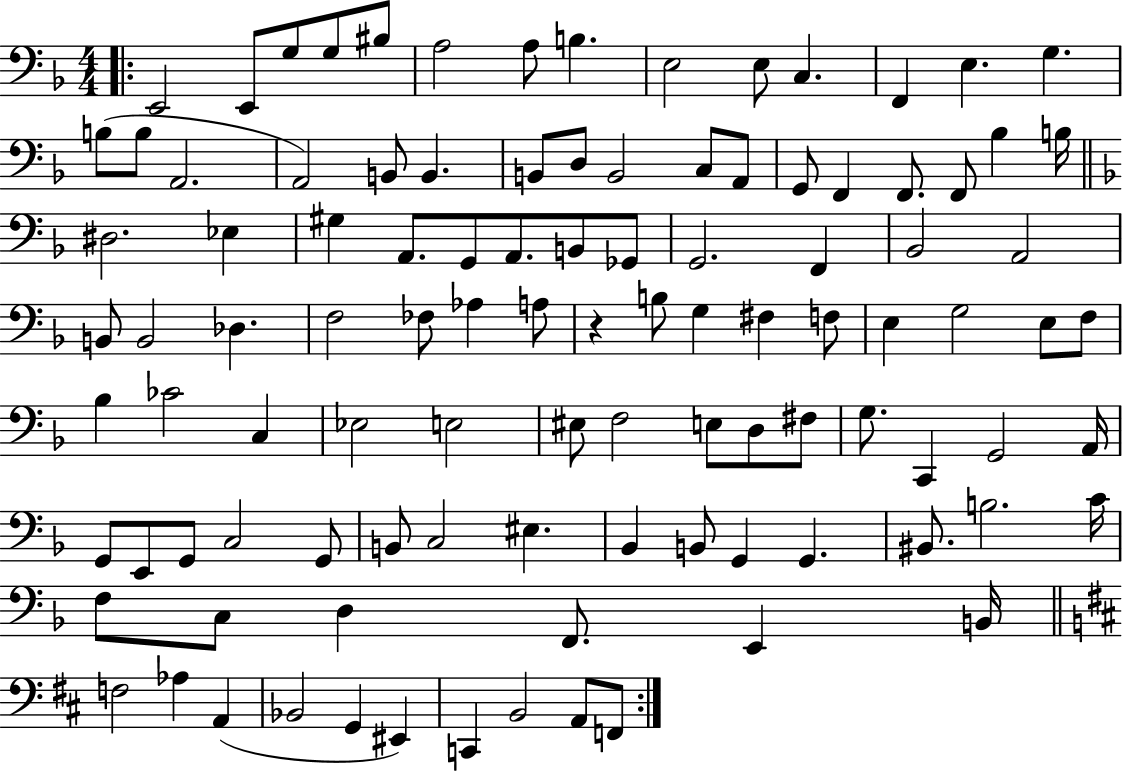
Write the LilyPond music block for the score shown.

{
  \clef bass
  \numericTimeSignature
  \time 4/4
  \key f \major
  \repeat volta 2 { \bar ".|:" e,2 e,8 g8 g8 bis8 | a2 a8 b4. | e2 e8 c4. | f,4 e4. g4. | \break b8( b8 a,2. | a,2) b,8 b,4. | b,8 d8 b,2 c8 a,8 | g,8 f,4 f,8. f,8 bes4 b16 | \break \bar "||" \break \key f \major dis2. ees4 | gis4 a,8. g,8 a,8. b,8 ges,8 | g,2. f,4 | bes,2 a,2 | \break b,8 b,2 des4. | f2 fes8 aes4 a8 | r4 b8 g4 fis4 f8 | e4 g2 e8 f8 | \break bes4 ces'2 c4 | ees2 e2 | eis8 f2 e8 d8 fis8 | g8. c,4 g,2 a,16 | \break g,8 e,8 g,8 c2 g,8 | b,8 c2 eis4. | bes,4 b,8 g,4 g,4. | bis,8. b2. c'16 | \break f8 c8 d4 f,8. e,4 b,16 | \bar "||" \break \key d \major f2 aes4 a,4( | bes,2 g,4 eis,4) | c,4 b,2 a,8 f,8 | }
}